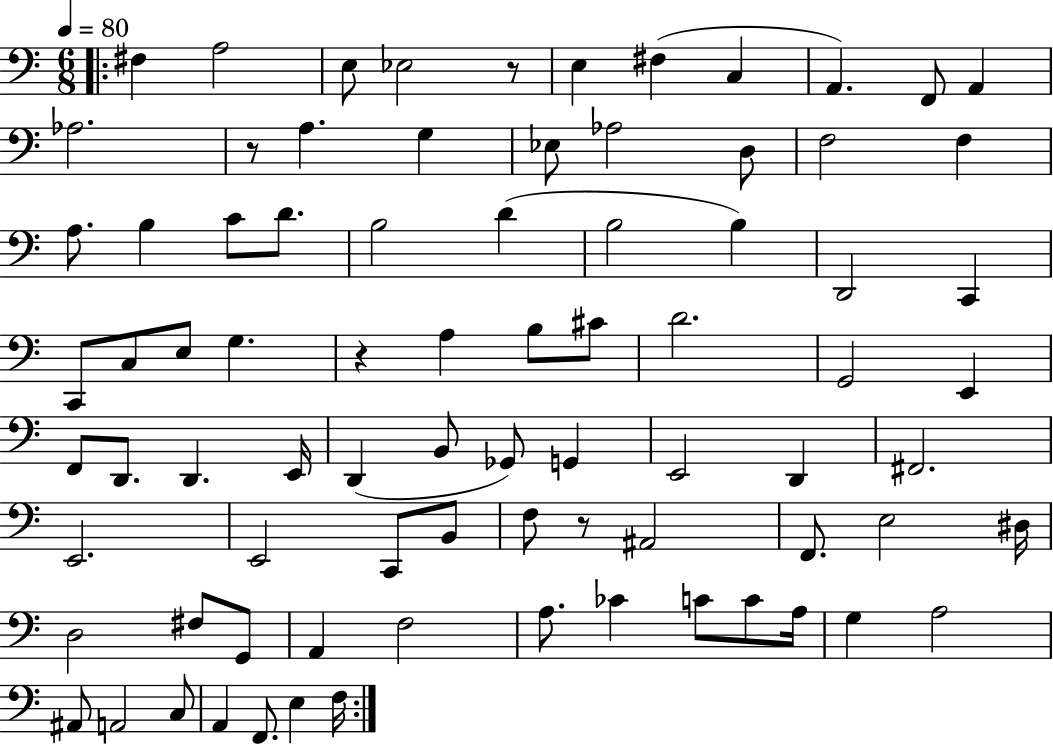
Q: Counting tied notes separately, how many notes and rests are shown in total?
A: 81